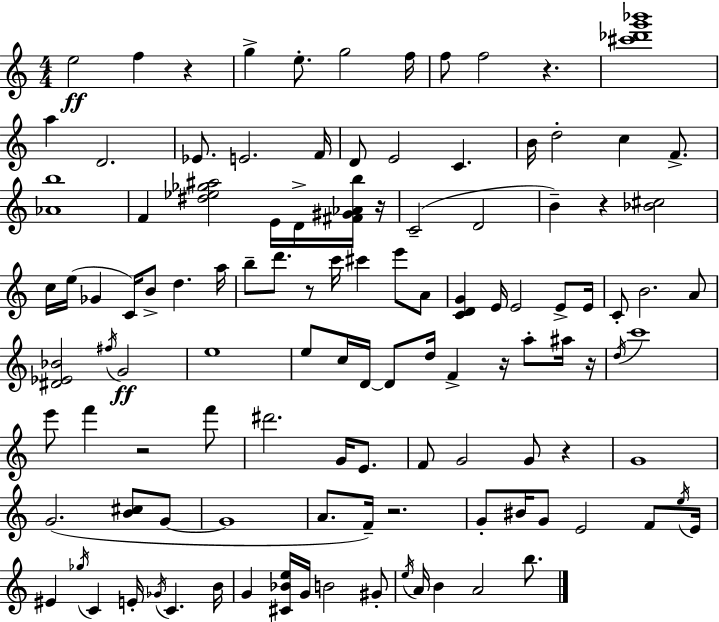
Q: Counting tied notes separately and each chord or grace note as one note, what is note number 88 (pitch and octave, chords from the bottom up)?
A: E5